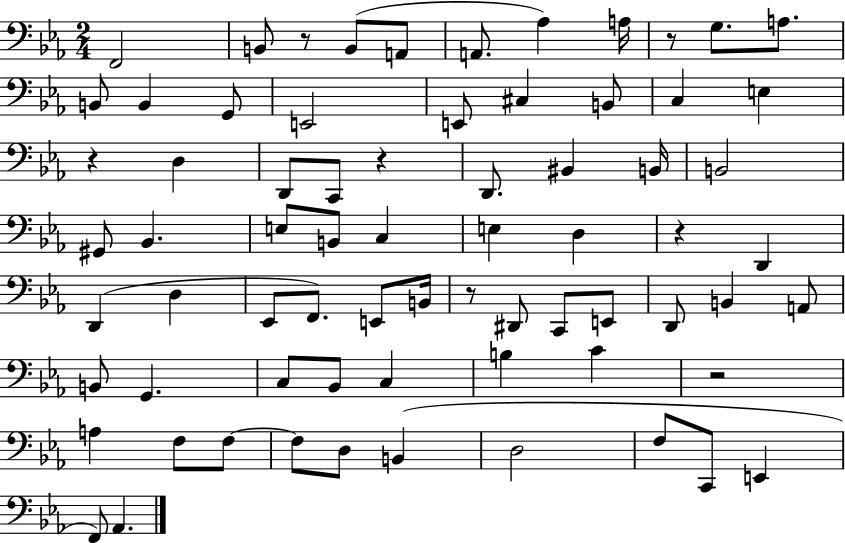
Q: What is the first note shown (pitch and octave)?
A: F2